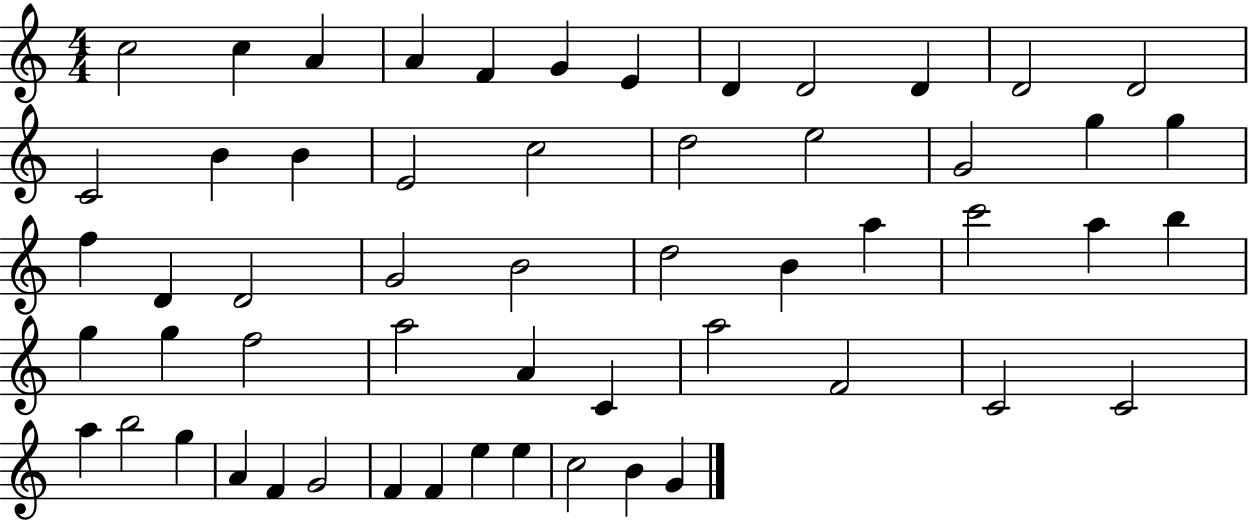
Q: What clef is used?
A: treble